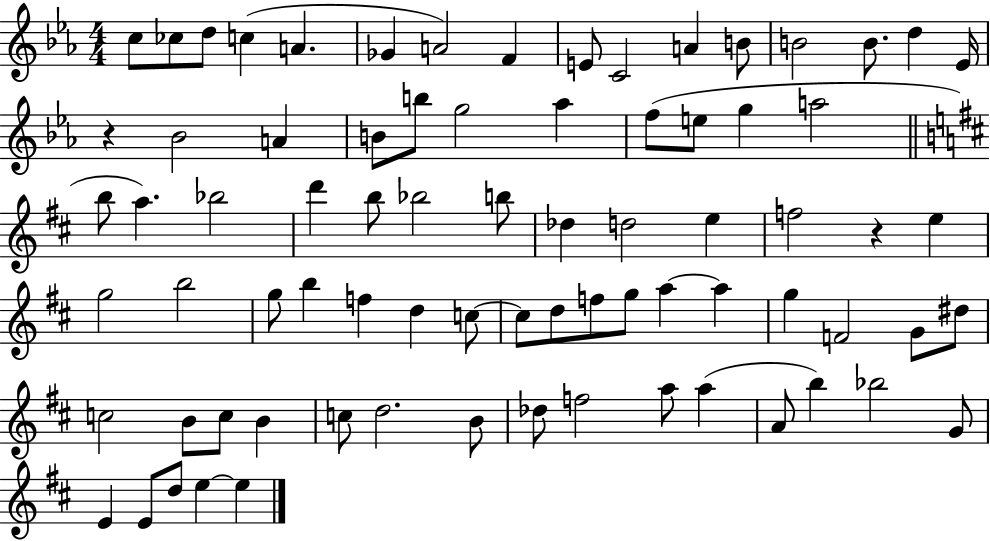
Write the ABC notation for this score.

X:1
T:
M:4/4
L:1/8
K:Eb
c _c d (=c2 =A3 | _G2 =A4) F2 | =E C4 =A2 =B | =B4 =B3/2 d2 E/2 |
z2 B4 =A2 | =B =b g4 a2 | (f =e g2 =a4 ||
K:D
b a3) _b4 | d'2 b _b4 =b | _d2 =d4 e2 | =f4 z2 e2 |
g4 b4 | g b2 =f2 d2 =c- | =c d =f g a2- a2 | g2 =F4 G ^d |
=c4 B =c B2 | =c d6 B | _d =f4 a (a2 | A b2) _b4 G |
E2 E d e2- e2 |]